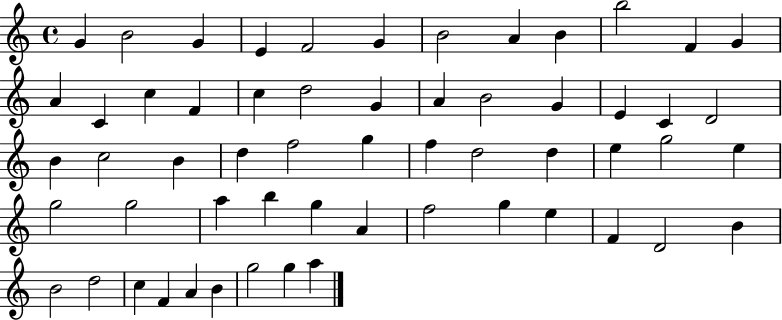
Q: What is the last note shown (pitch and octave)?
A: A5